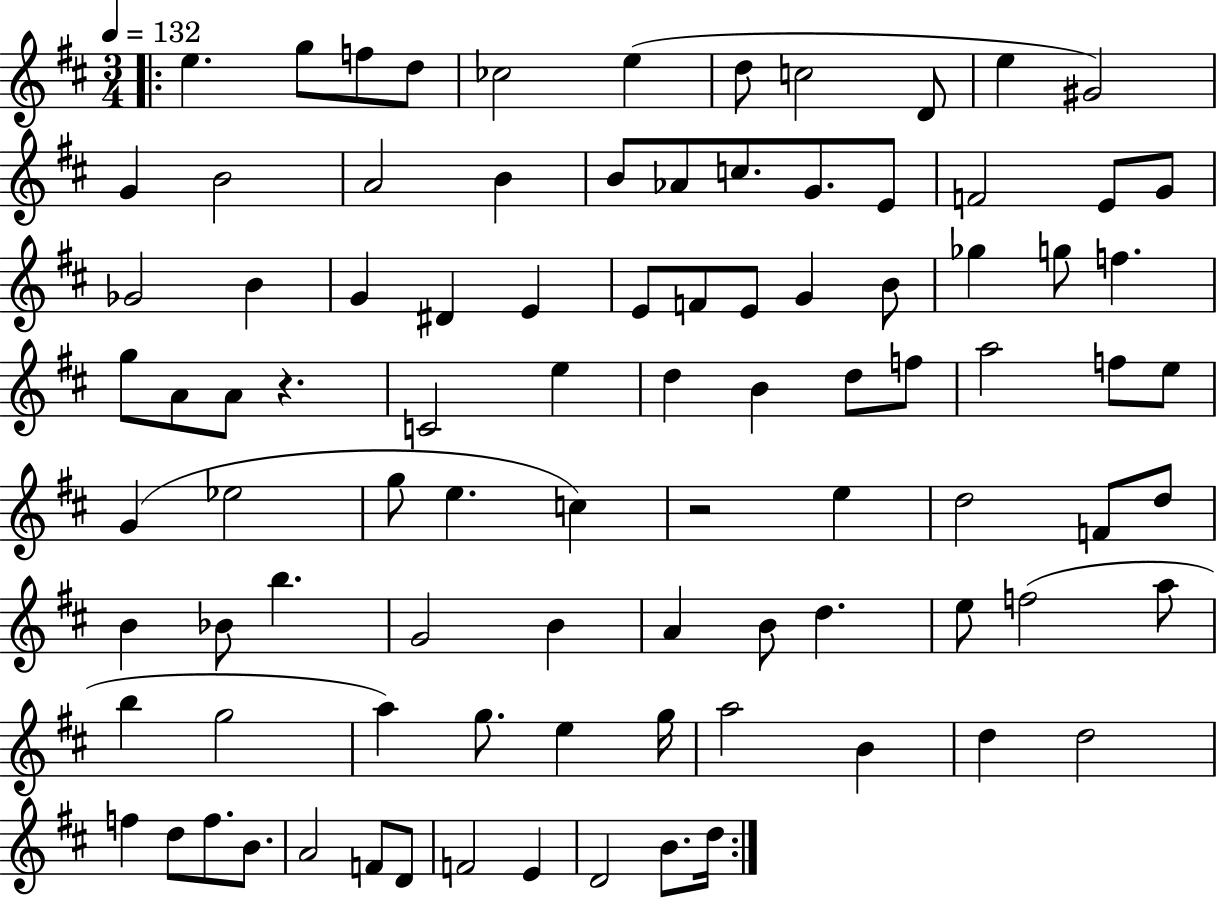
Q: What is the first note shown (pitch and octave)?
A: E5